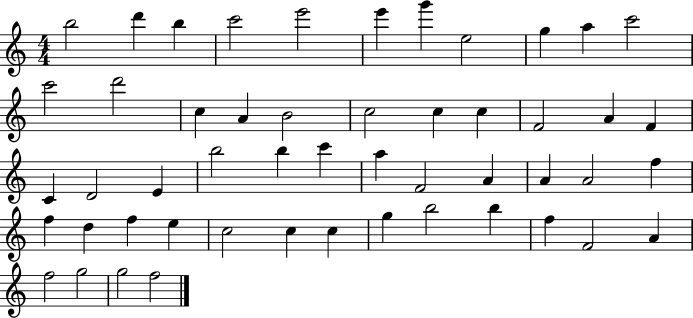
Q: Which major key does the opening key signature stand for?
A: C major